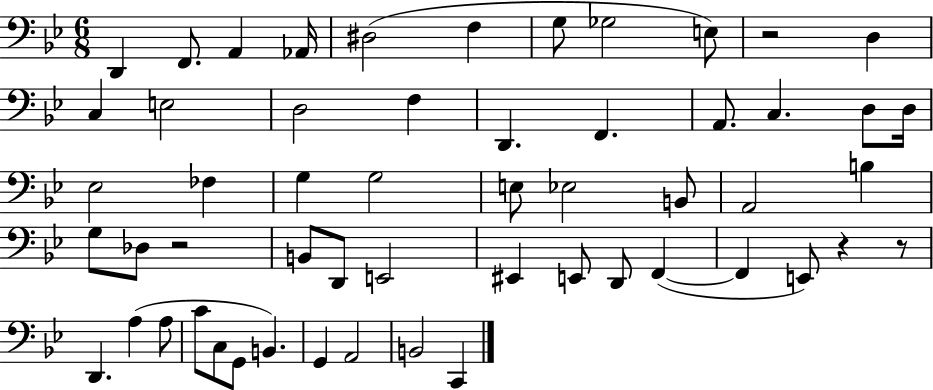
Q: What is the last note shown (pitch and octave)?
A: C2